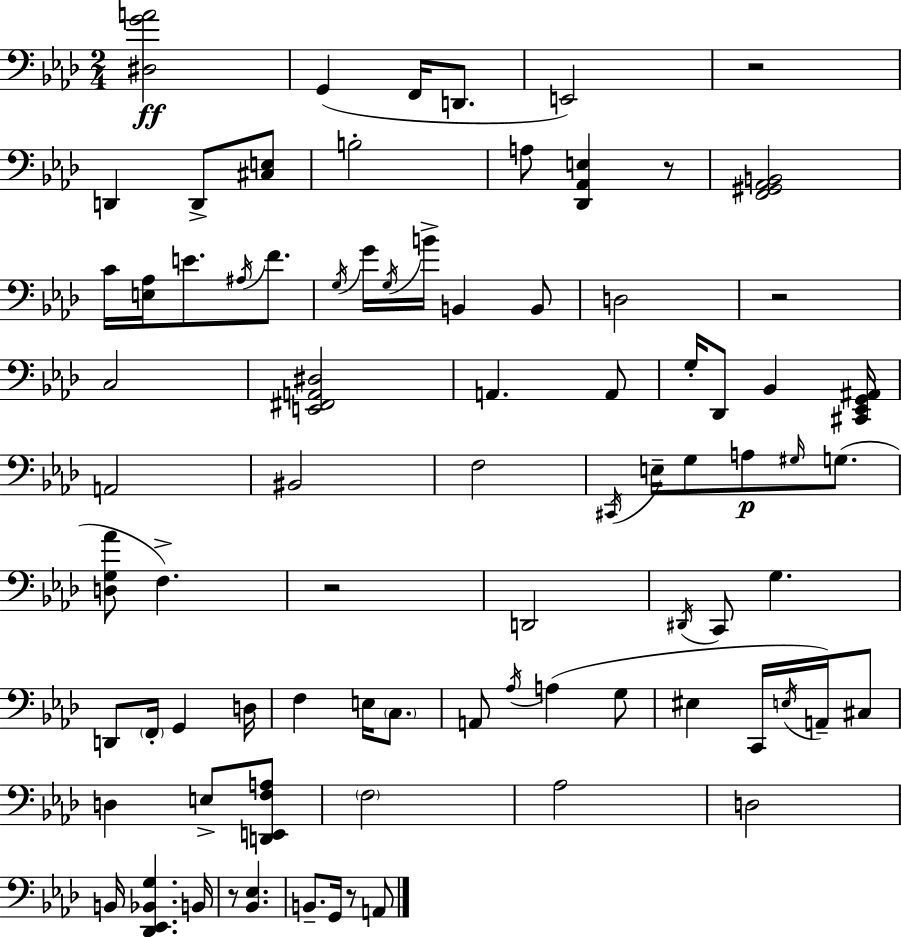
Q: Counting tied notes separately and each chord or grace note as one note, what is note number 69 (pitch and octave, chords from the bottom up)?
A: D3